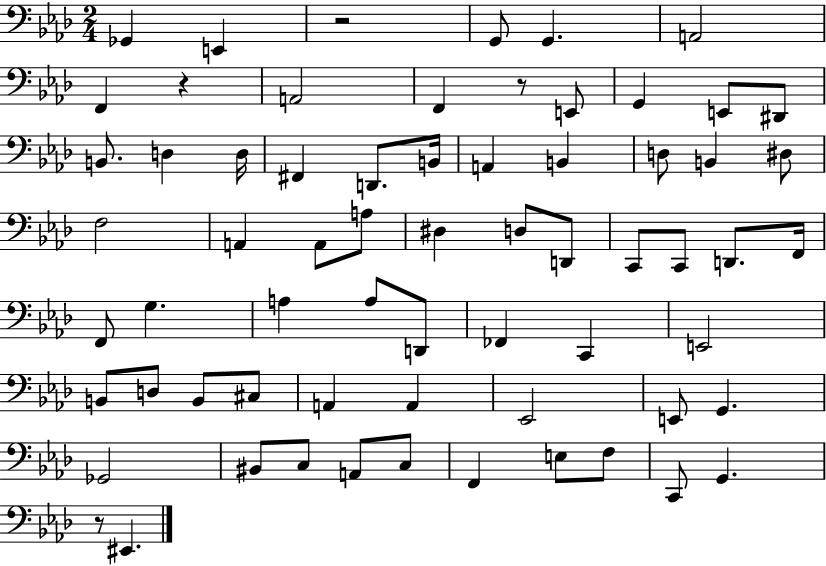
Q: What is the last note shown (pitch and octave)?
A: E#2